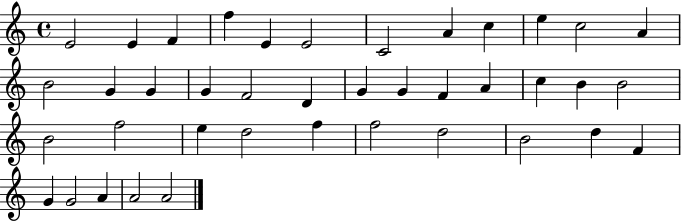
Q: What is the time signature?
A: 4/4